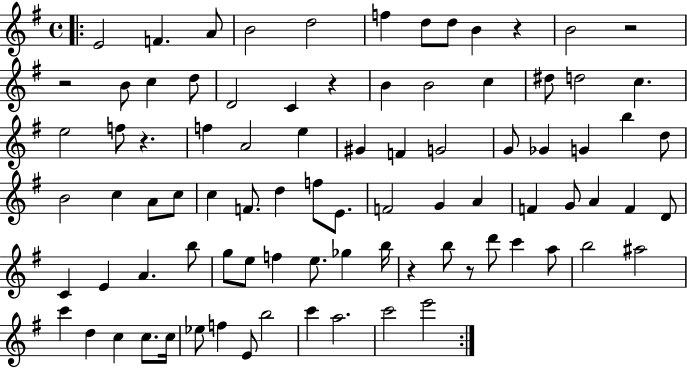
{
  \clef treble
  \time 4/4
  \defaultTimeSignature
  \key g \major
  \repeat volta 2 { \bar ".|:" e'2 f'4. a'8 | b'2 d''2 | f''4 d''8 d''8 b'4 r4 | b'2 r2 | \break r2 b'8 c''4 d''8 | d'2 c'4 r4 | b'4 b'2 c''4 | dis''8 d''2 c''4. | \break e''2 f''8 r4. | f''4 a'2 e''4 | gis'4 f'4 g'2 | g'8 ges'4 g'4 b''4 d''8 | \break b'2 c''4 a'8 c''8 | c''4 f'8. d''4 f''8 e'8. | f'2 g'4 a'4 | f'4 g'8 a'4 f'4 d'8 | \break c'4 e'4 a'4. b''8 | g''8 e''8 f''4 e''8. ges''4 b''16 | r4 b''8 r8 d'''8 c'''4 a''8 | b''2 ais''2 | \break c'''4 d''4 c''4 c''8. c''16 | ees''8 f''4 e'8 b''2 | c'''4 a''2. | c'''2 e'''2 | \break }
}